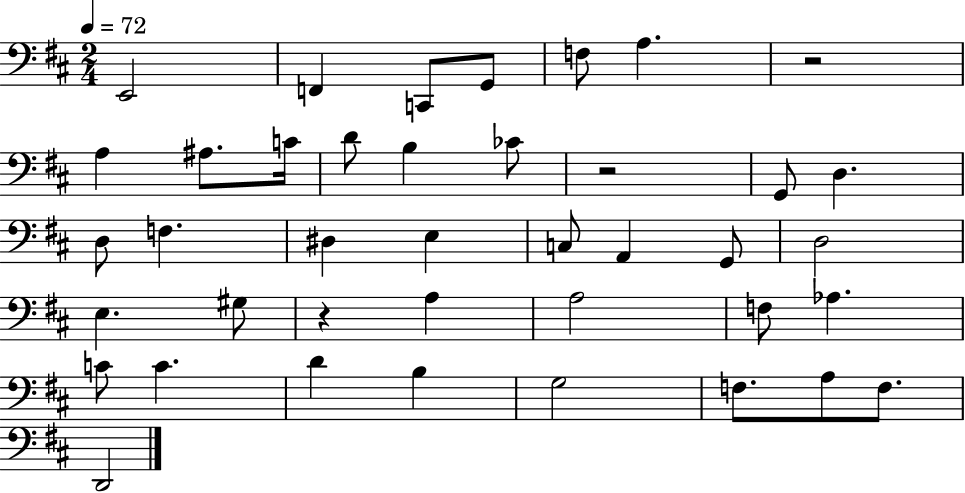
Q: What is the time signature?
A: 2/4